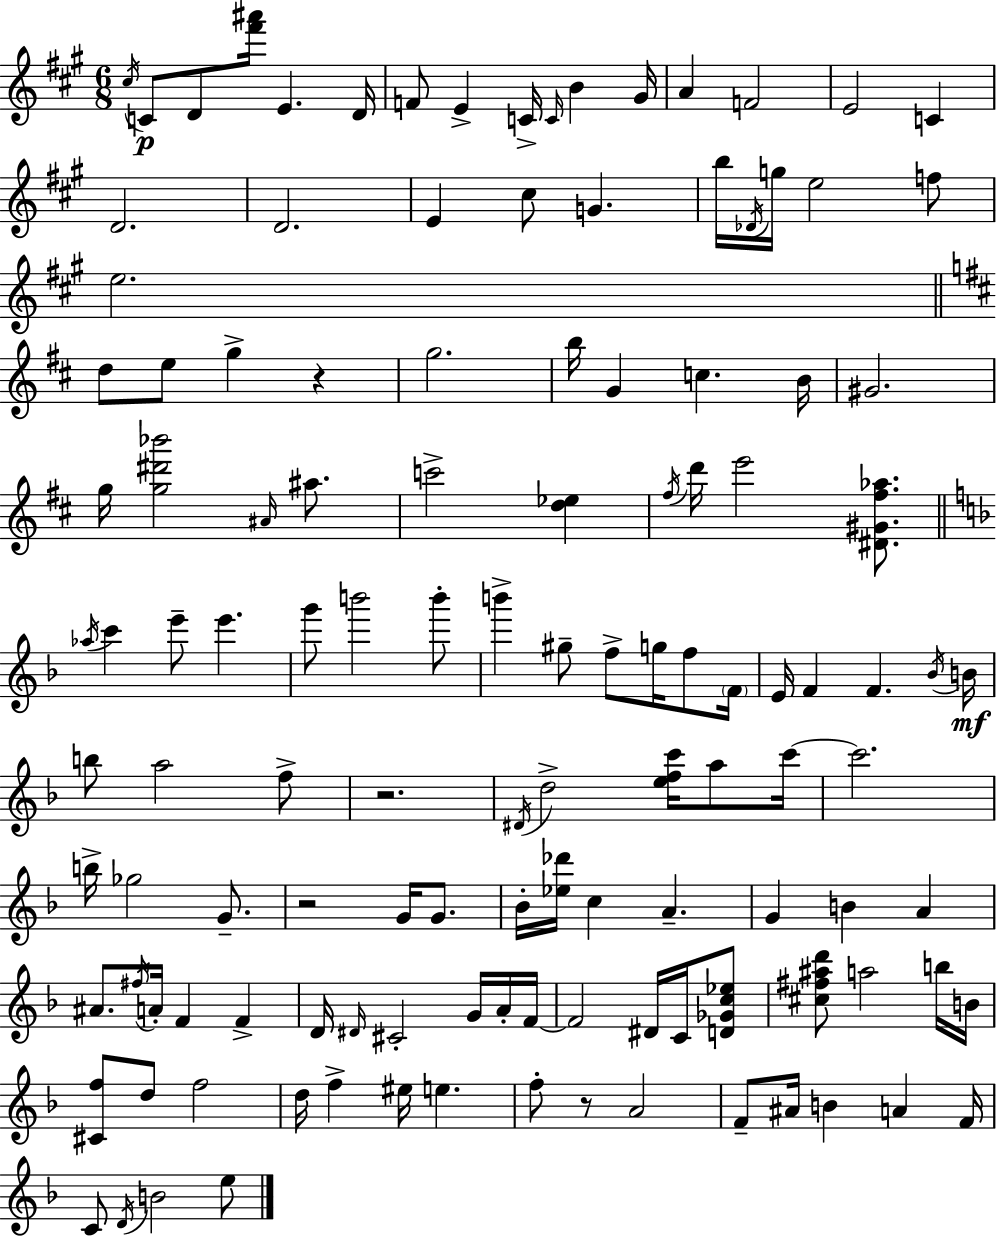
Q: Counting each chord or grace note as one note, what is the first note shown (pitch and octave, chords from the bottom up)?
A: C#5